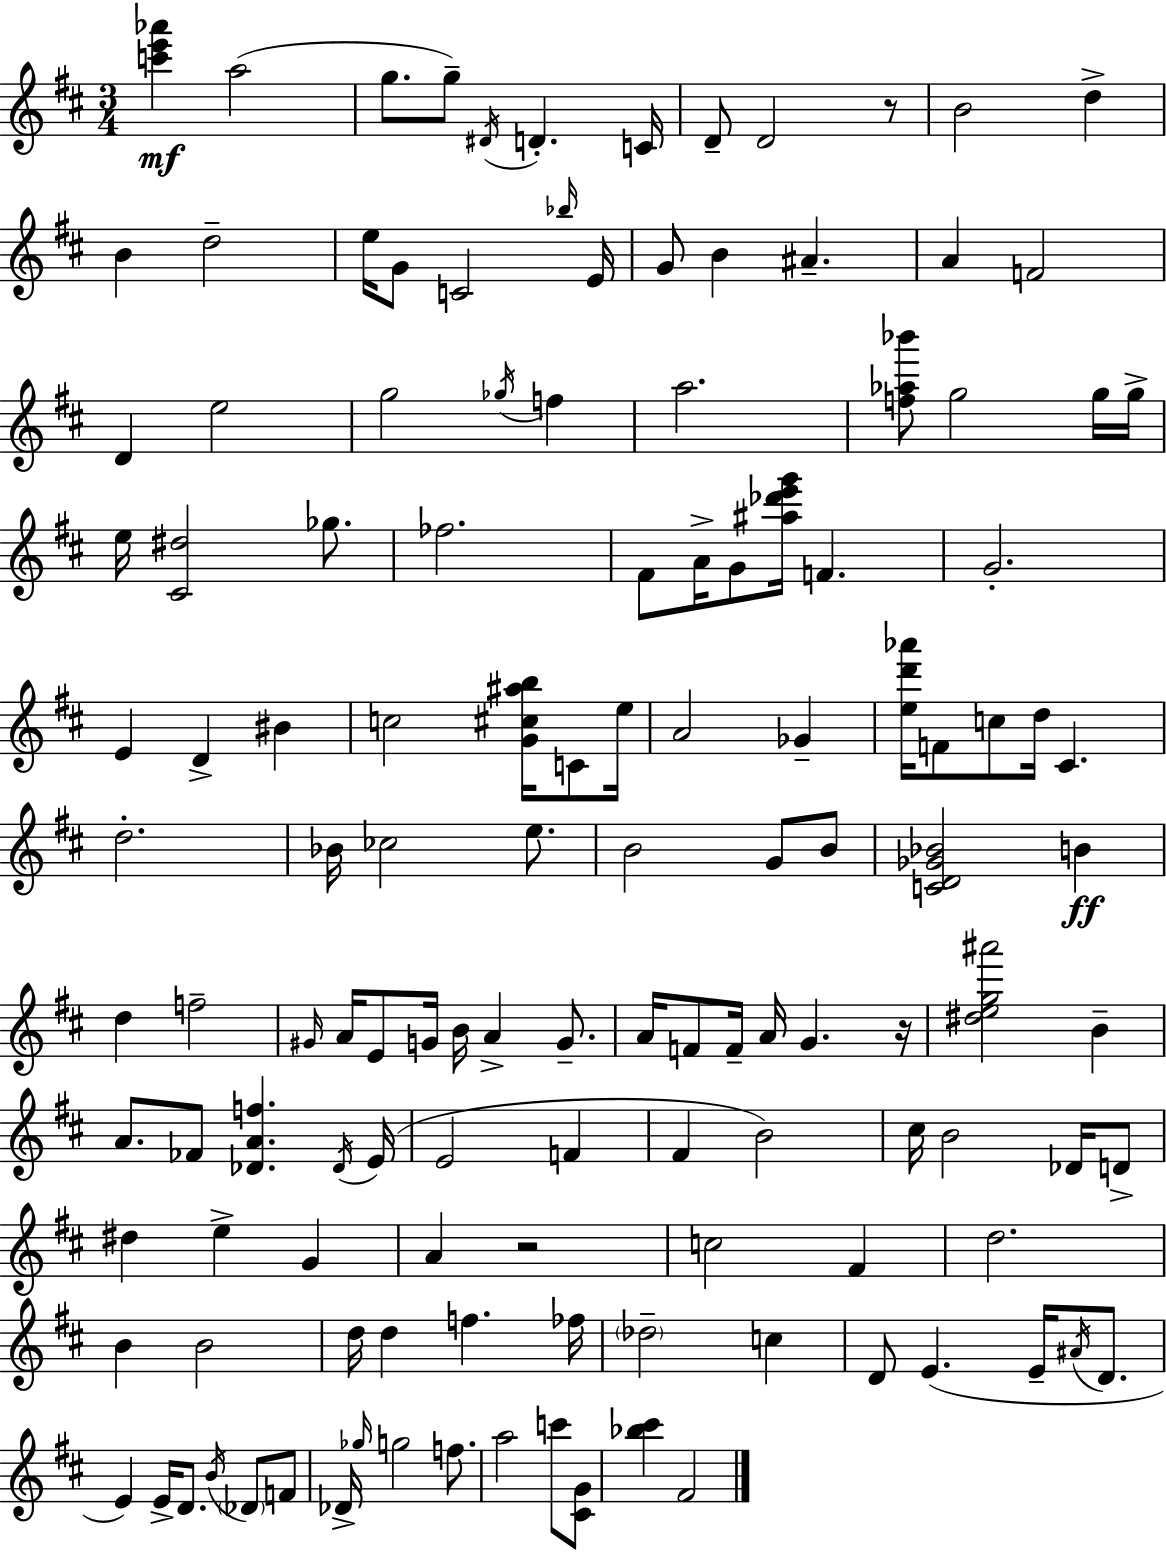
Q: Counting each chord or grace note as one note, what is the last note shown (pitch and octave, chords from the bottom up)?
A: F#4